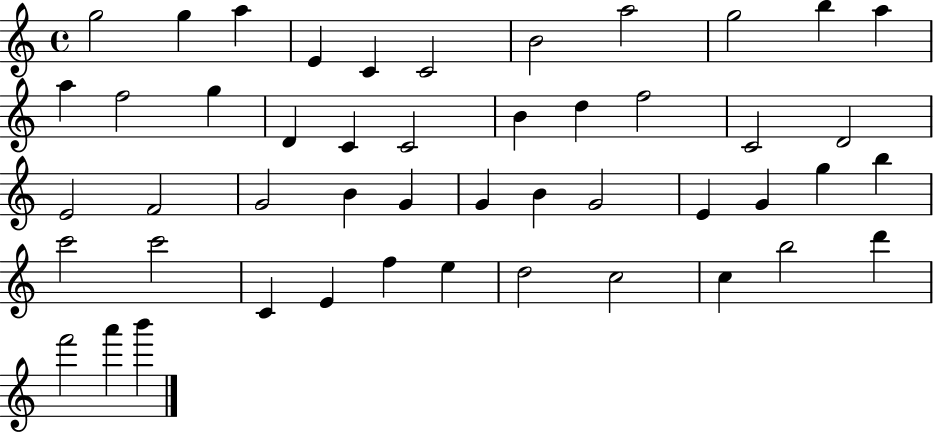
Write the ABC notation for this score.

X:1
T:
M:C
L:1/8
K:C
g4 g2 a2 | E2 C2 C4 | B4 a4 | g4 b2 a2 |
a2 f4 g2 | D2 C2 C4 | B2 d2 f4 | C4 D4 |
E4 F4 | G4 B2 G2 | G2 B2 G4 | E2 G2 g2 b2 |
c'4 c'4 | C2 E2 f2 e2 | d4 c4 | c2 b4 d'2 |
f'4 a'2 b'2 |]